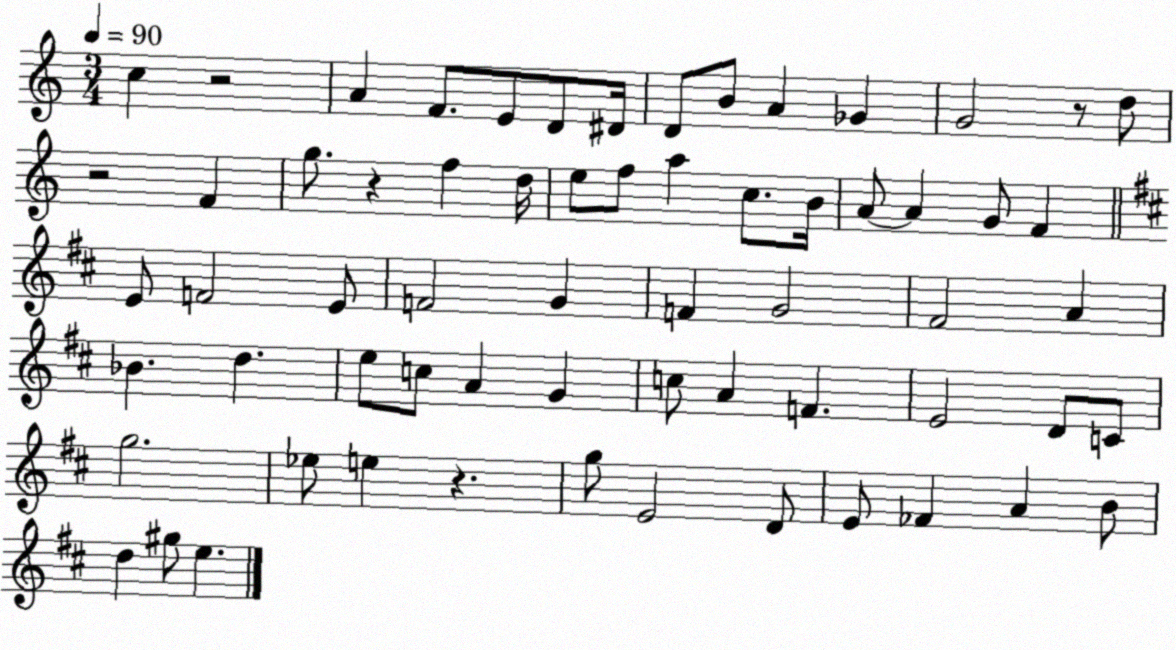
X:1
T:
M:3/4
L:1/8
Q:1/4=90
K:C
c2 z4 | A2 F3/2 E D ^D/2 | D B A2 _G2 | G4 z d |
z4 F2 | g3/2 z2 f2 d/2 | e f a2 c3/2 B/2 | A- A2 G F2 ||
K:D
E =F4 E | =F4 G2 | =F2 G4 | F4 A2 |
_B3 d3 | e =c A2 G2 | =c A2 =F3 | E4 D =C |
g6 | _e =e2 z3 | g E4 D | E _F2 A2 B |
d2 ^g e3 |]